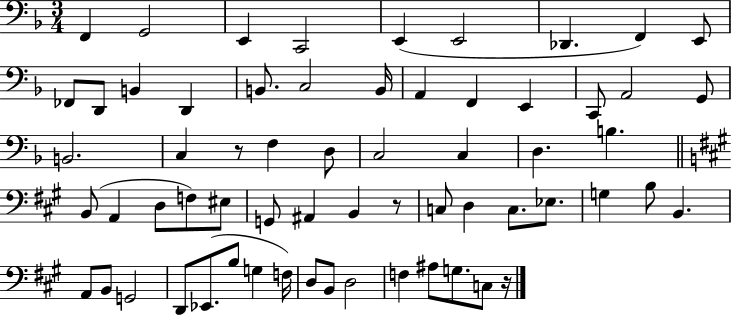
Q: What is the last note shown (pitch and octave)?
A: C3